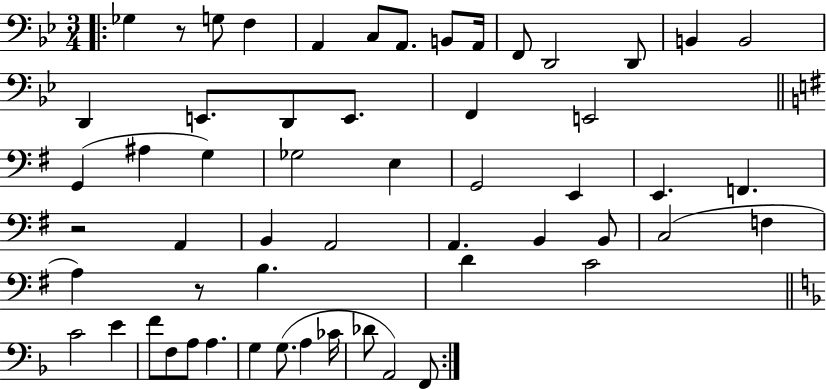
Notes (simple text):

Gb3/q R/e G3/e F3/q A2/q C3/e A2/e. B2/e A2/s F2/e D2/h D2/e B2/q B2/h D2/q E2/e. D2/e E2/e. F2/q E2/h G2/q A#3/q G3/q Gb3/h E3/q G2/h E2/q E2/q. F2/q. R/h A2/q B2/q A2/h A2/q. B2/q B2/e C3/h F3/q A3/q R/e B3/q. D4/q C4/h C4/h E4/q F4/e F3/e A3/e A3/q. G3/q G3/e. A3/q Cb4/s Db4/e A2/h F2/e